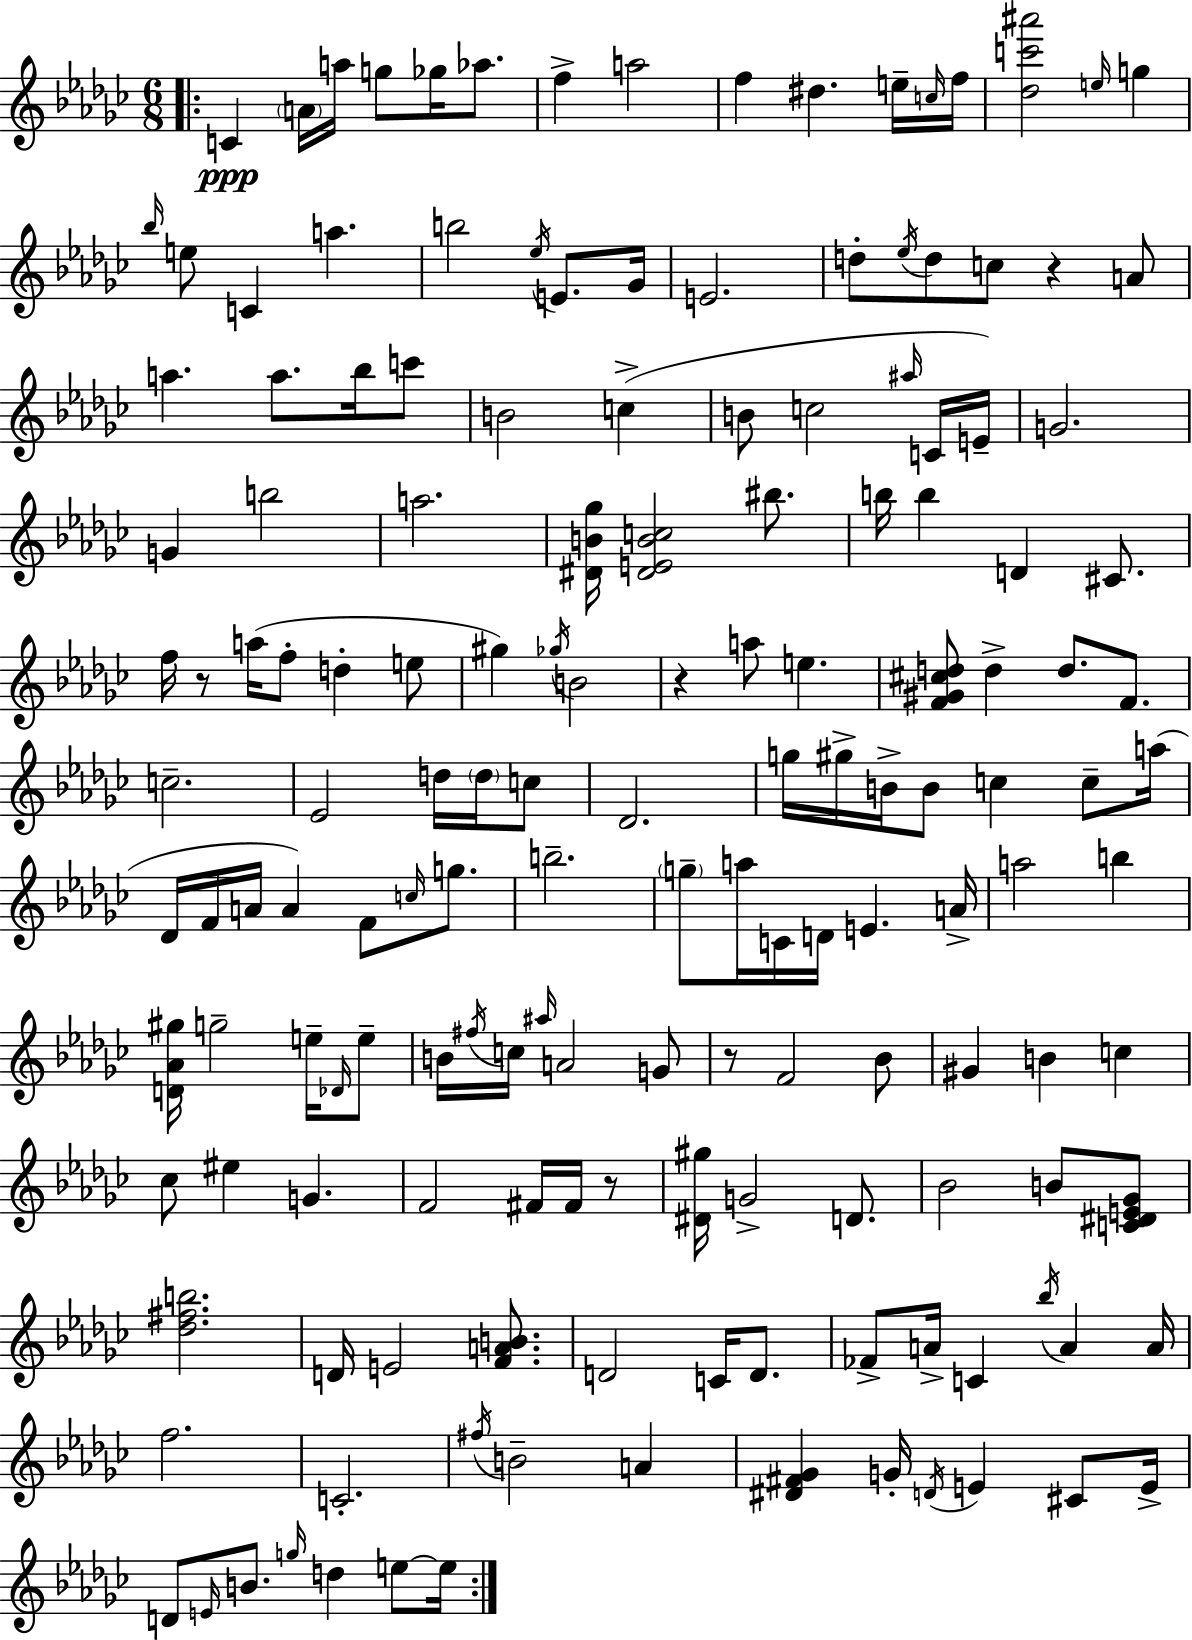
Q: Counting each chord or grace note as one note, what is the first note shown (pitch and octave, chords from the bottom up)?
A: C4